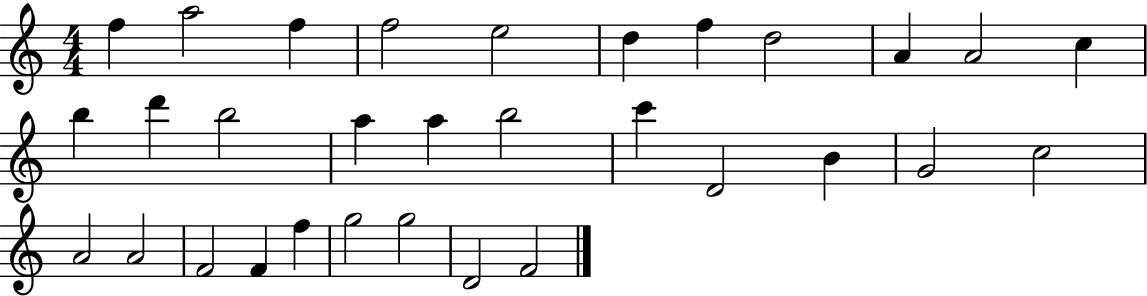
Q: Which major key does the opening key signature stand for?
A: C major